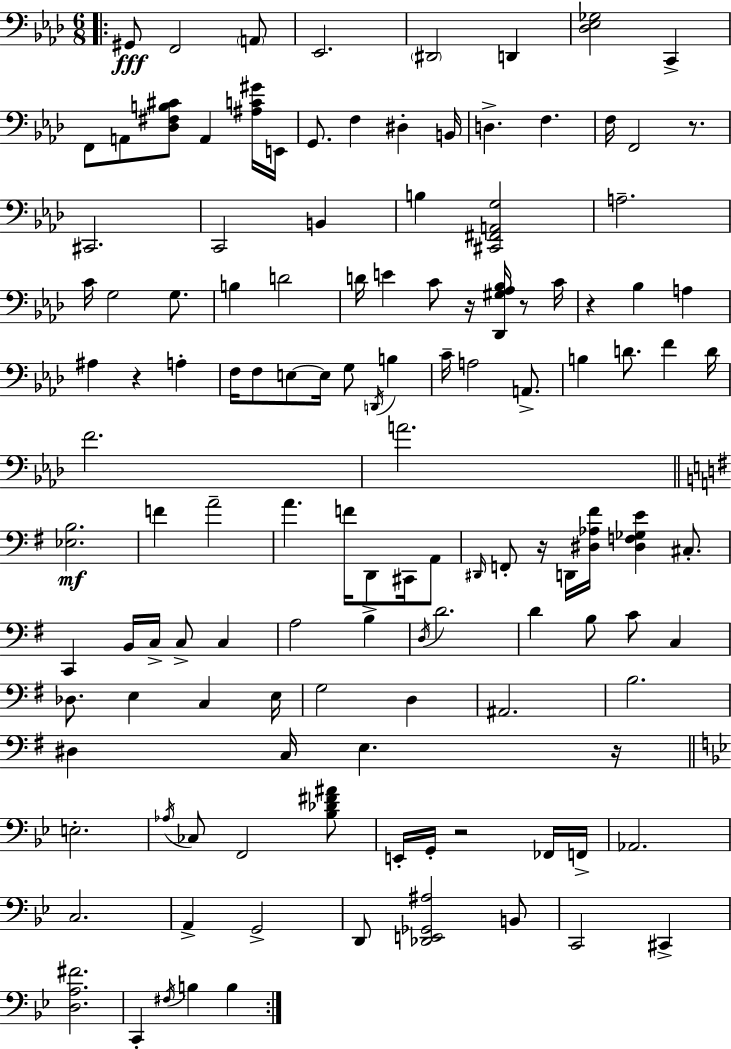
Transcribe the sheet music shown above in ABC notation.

X:1
T:
M:6/8
L:1/8
K:Ab clef=bass
|: !fff!^G,, F,,4 =A,, | E,,6 | ^D,,4 =D,,2 | [D,E,_G,]4 !accent!C,,2 |
F,, =A,, [D,^F,=B,^C] =A,,2 [^A,=C^G]/2 =E,,/2 | G,,3/2 F,2 .^D,2 =B,,/2 | !accent!=D,3 F,3 | F,/2 F,,4 z3/2 |
^C,,6 | C,,4 =B,,2 | =B,2 [^C,,^F,,=A,,G,]4 | !tenuto!=A,6 |
C/2 G,4 G,3/2 | =B,2 =D4 | =D/2 =E2 C z/2 [_D,,^G,A,B,]/2 z C/2 | z2 B,2 =A,2 |
^A,2 z2 .=A,2 | F,/2 F, =E,- =E,/2 G, {/=D,,/2} =B,2 | !tenuto!C/2 =A,4 !accent!=A,,3/2 | =B,2 =D3/2 F2 =D/2 |
F6 | =A6 ||
K:G clef=bass
!mf![_E,B,]6 | =F2 !tenuto!A4 | A3 =F/2 D,, ^C,,/2 A,, | {^D,,/2} .=F,, z/2 =D,,/2 [^D,_A,^F]/2 [^D,=F,_G,E]2 .^C,3/2 |
C,,2 B,,/2 !accent!C,/2 !accent!C, C,2 | A,4 !accent!B,2 | {/D,/2} D6 | D2 B, C C,2 |
_D,3/2 E,2 C,2 E,/2 | G,4 D,2 | ^A,,6 | B,6 |
^D,2 C,/2 E,3 z/2 ||
K:Gm clef=bass
.=E,6 | {/_A,/2} _C, F,,4 [B,_D^F^A] | .=E,,/2 .G,,/2 z4 _F,,/2 !accent!=F,,/2 | _A,,6 |
C,6 | !accent!A,,2 !accent!G,,4 | D,, [_D,,=E,,_G,,^A,]4 =B,, | C,,4 !accent!^C,,2 |
[D,A,^F]6 | .C,,2 {/^F,/2} =B,2 =B,2 :|